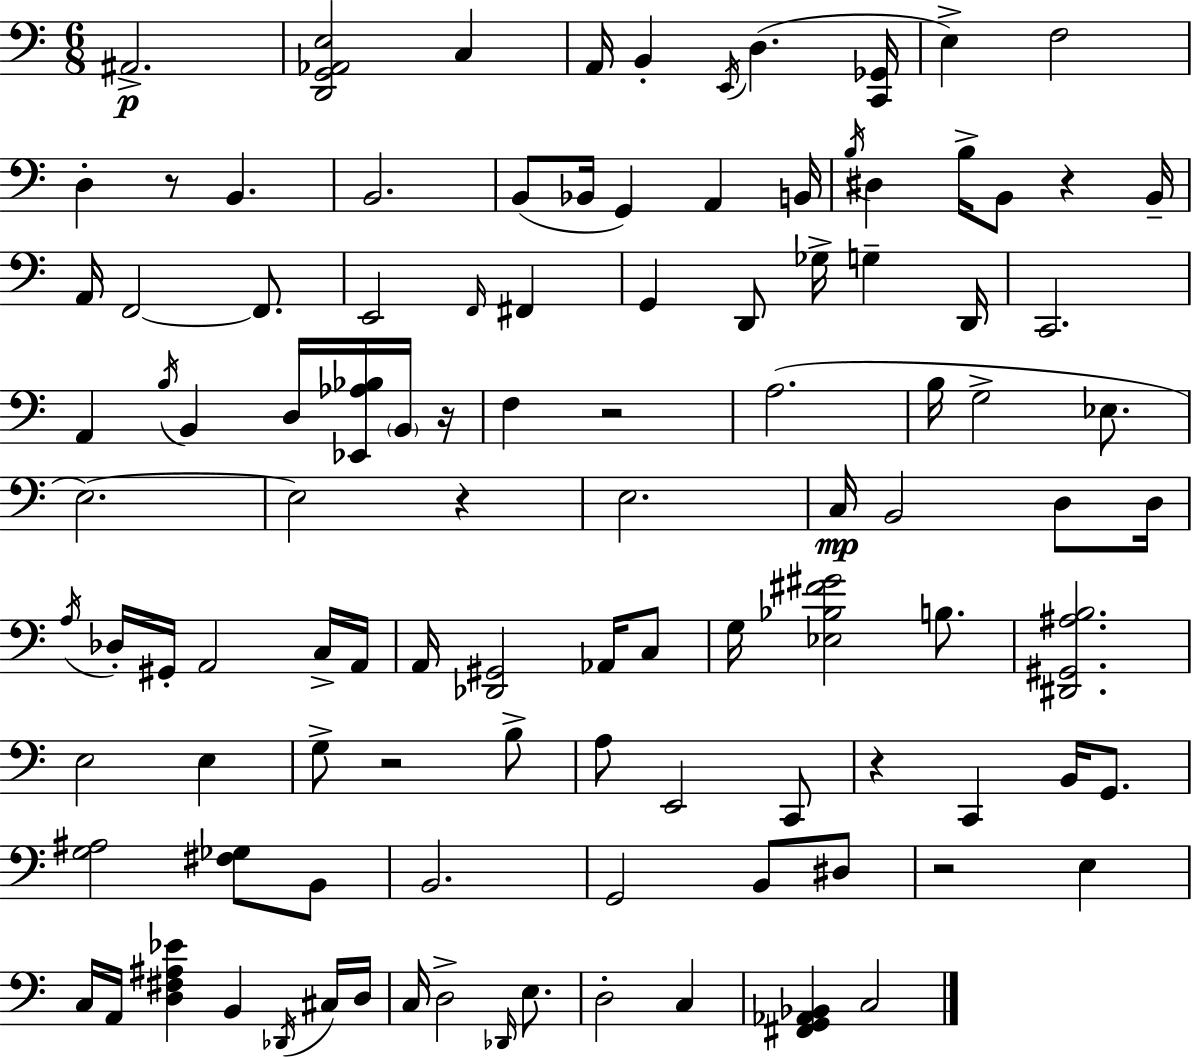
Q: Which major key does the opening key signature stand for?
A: C major